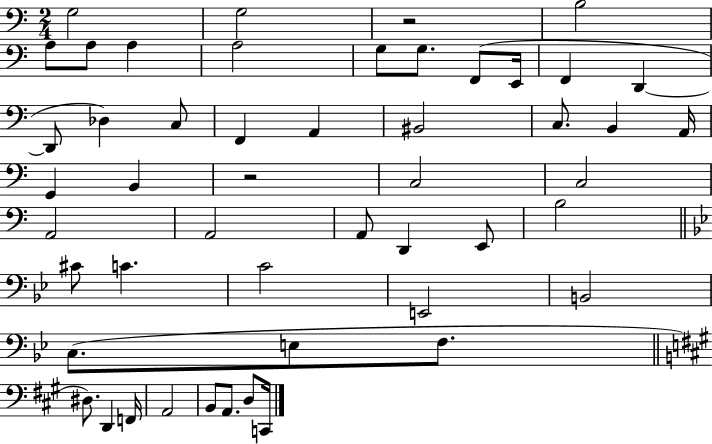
G3/h G3/h R/h B3/h A3/e A3/e A3/q A3/h G3/e G3/e. F2/e E2/s F2/q D2/q D2/e Db3/q C3/e F2/q A2/q B#2/h C3/e. B2/q A2/s G2/q B2/q R/h C3/h C3/h A2/h A2/h A2/e D2/q E2/e B3/h C#4/e C4/q. C4/h E2/h B2/h C3/e. E3/e F3/e. D#3/e. D2/q F2/s A2/h B2/e A2/e. D3/e C2/s